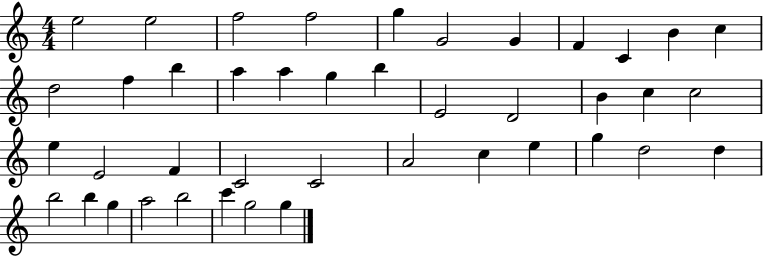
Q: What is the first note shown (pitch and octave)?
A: E5